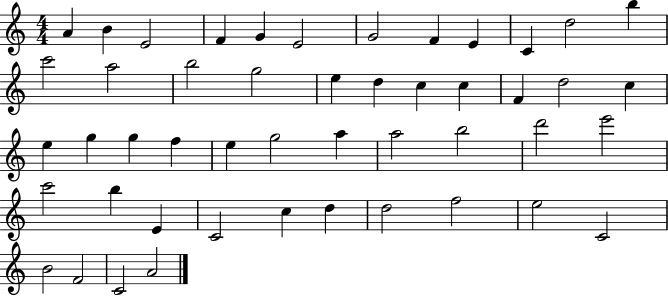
A4/q B4/q E4/h F4/q G4/q E4/h G4/h F4/q E4/q C4/q D5/h B5/q C6/h A5/h B5/h G5/h E5/q D5/q C5/q C5/q F4/q D5/h C5/q E5/q G5/q G5/q F5/q E5/q G5/h A5/q A5/h B5/h D6/h E6/h C6/h B5/q E4/q C4/h C5/q D5/q D5/h F5/h E5/h C4/h B4/h F4/h C4/h A4/h